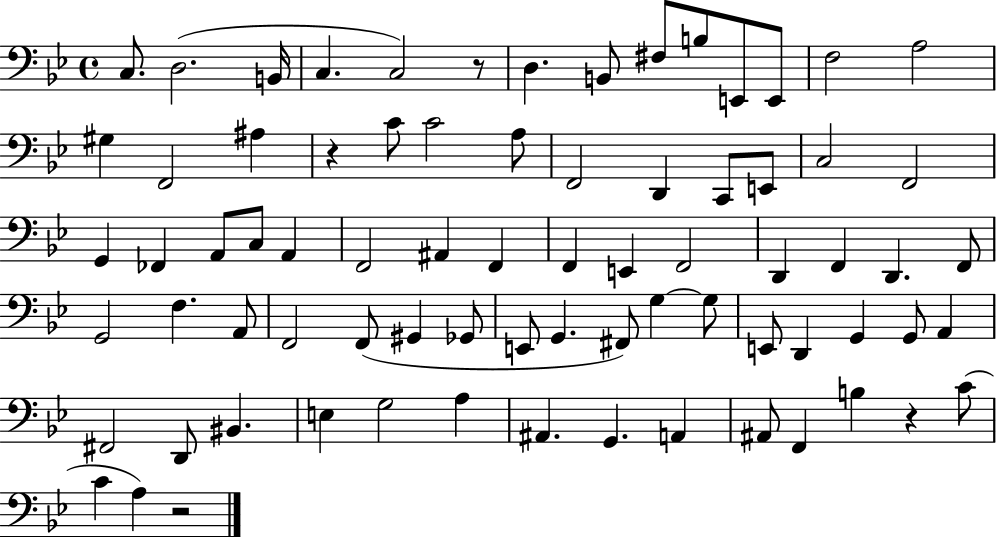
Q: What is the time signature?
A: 4/4